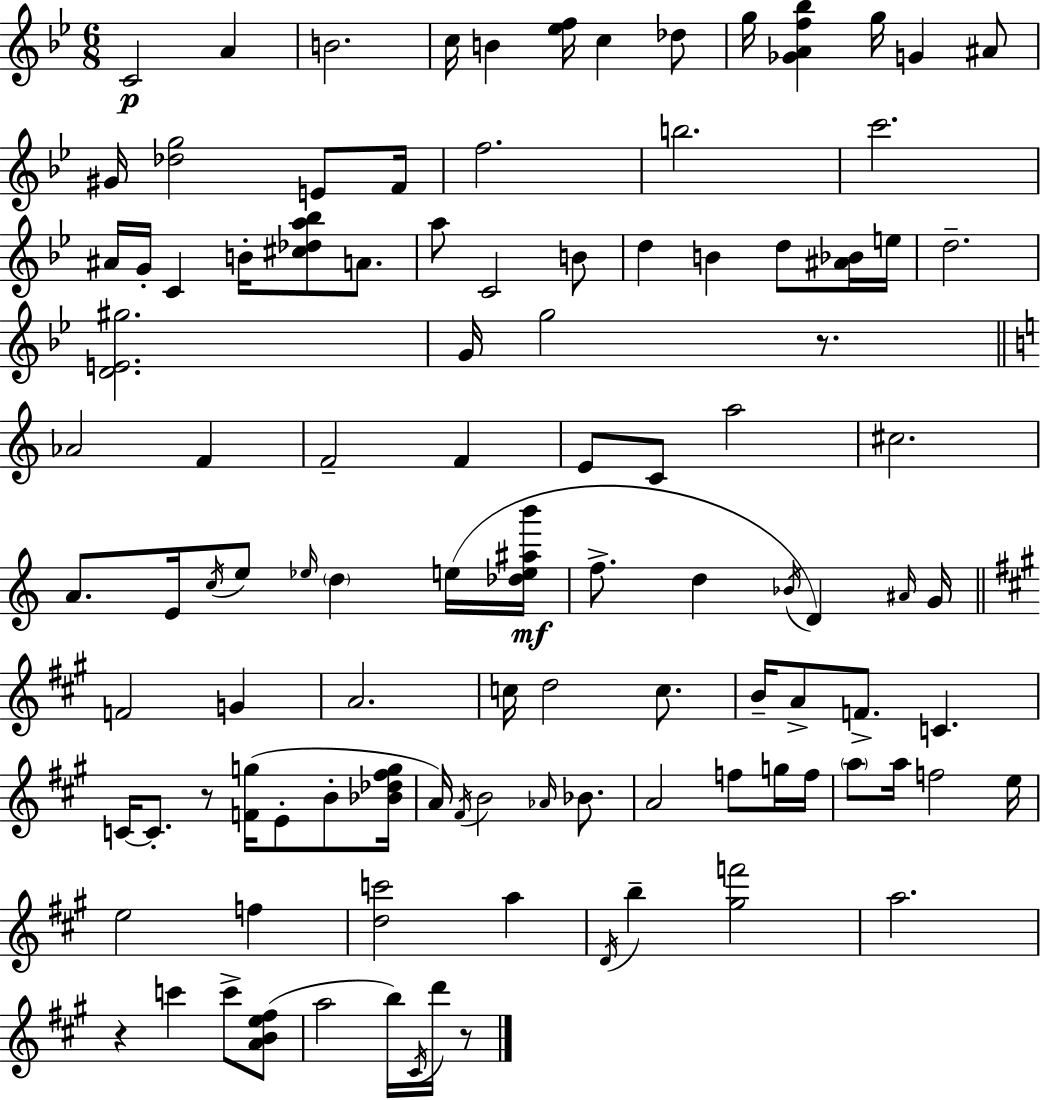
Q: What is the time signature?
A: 6/8